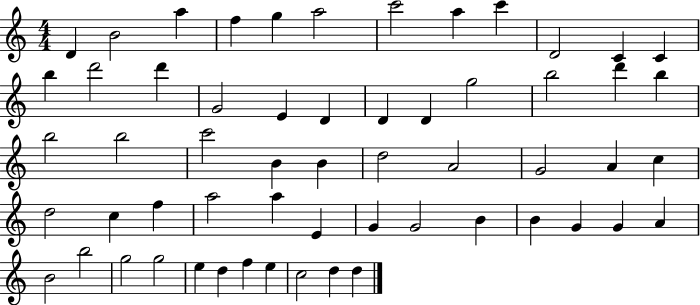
X:1
T:
M:4/4
L:1/8
K:C
D2 B4 a2 | f2 g2 a4 | c'4 a2 c'2 | D4 C2 C2 |
b2 d'4 d'2 | G4 E2 D2 | D2 D2 g4 | b4 d'2 b2 |
b4 b4 | c'4 B2 B2 | d4 A4 | G4 A2 c2 |
d4 c2 f2 | a4 a2 E2 | G2 G4 B2 | B2 G2 G2 A2 |
B4 b4 | g4 g4 | e2 d2 f2 e2 | c4 d2 d2 |]